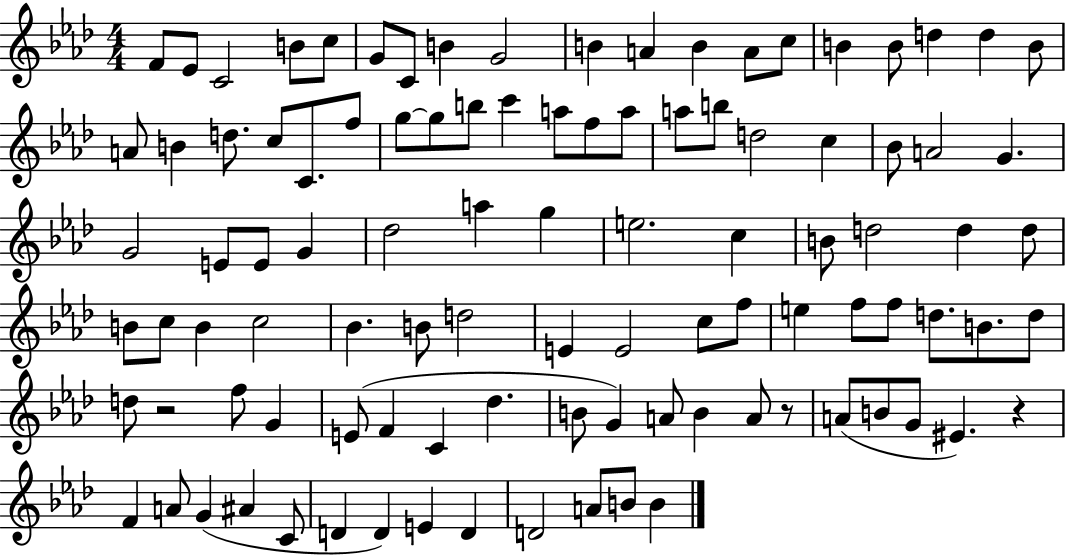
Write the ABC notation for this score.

X:1
T:
M:4/4
L:1/8
K:Ab
F E C4 =B c | G C =B2 G4 | =B2 =A2 =B2 =A c | =B2 =B =d2 =d2 =B |
=A =B2 =d3/2 c C3/2 f | g- g =b c'2 =a f =a | =a =b =d4 c2 | B =A4 G3 |
G4 =E =E G2 | d4 =a2 g2 | =e6 c2 | =B =d4 =d2 =d |
=B c =B2 c4 | B3 =B =d4 | =E2 =E4 c f | =e2 f f =d3/2 =B3/2 =d |
=d z4 f G2 | (=E F2 C2 d3 | =B G2) =A =B2 =A z | (=A =B G ^E3) z2 |
F2 =A (G2 ^A2 C | =D2 =D2) =E2 =D2 | =D4 =A =B =B2 |]